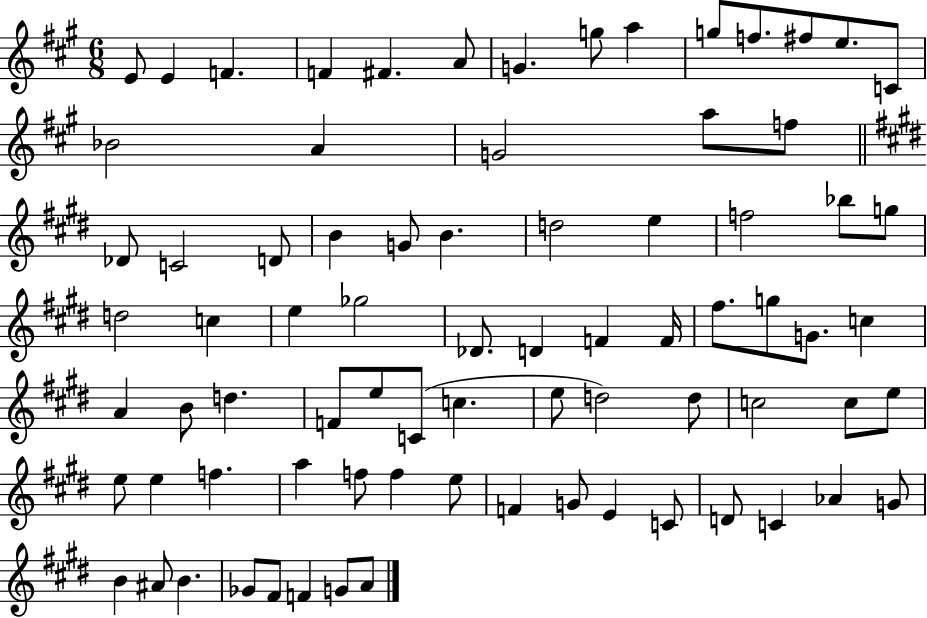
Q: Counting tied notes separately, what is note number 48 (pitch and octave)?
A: C4